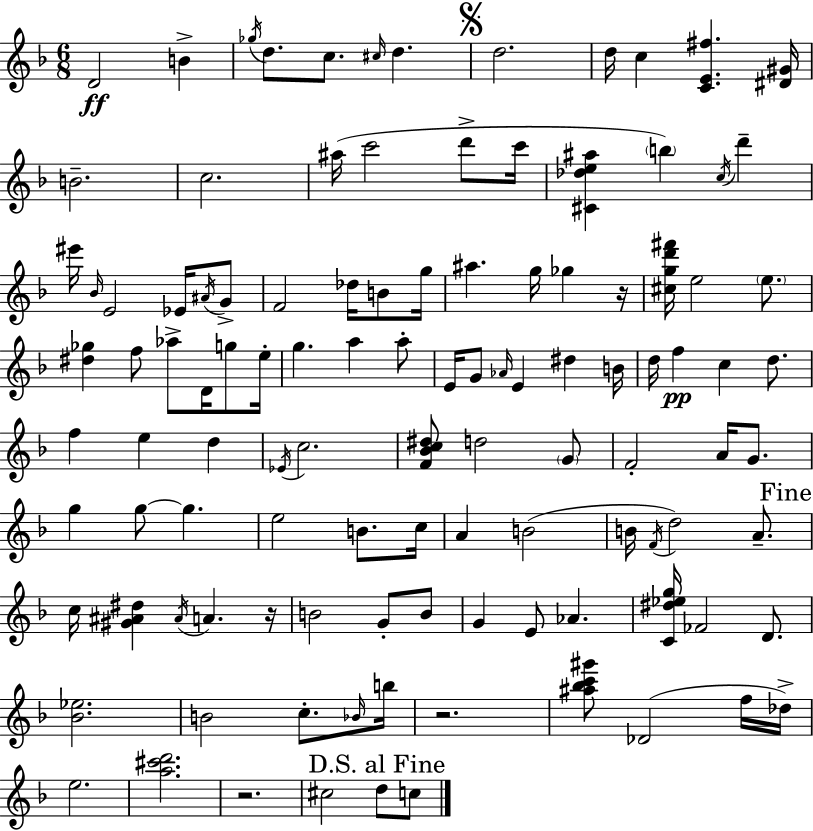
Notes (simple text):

D4/h B4/q {Gb5/s} D5/e. C5/e. {C#5/s} D5/q. D5/h. D5/s C5/q [C4,E4,F#5]/q. [D#4,G#4]/s B4/h. C5/h. A#5/s C6/h D6/e C6/s [C#4,Db5,E5,A#5]/q B5/q {C5/s} D6/q E#6/s {Bb4/s} E4/h Eb4/s {A#4/s} G4/e F4/h Db5/s B4/e G5/s A#5/q. G5/s Gb5/q R/s [C#5,G5,D6,F#6]/s E5/h E5/e. [D#5,Gb5]/q F5/e Ab5/e D4/s G5/e E5/s G5/q. A5/q A5/e E4/s G4/e {Ab4/s} E4/q D#5/q B4/s D5/s F5/q C5/q D5/e. F5/q E5/q D5/q {Eb4/s} C5/h. [F4,Bb4,C5,D#5]/e D5/h G4/e F4/h A4/s G4/e. G5/q G5/e G5/q. E5/h B4/e. C5/s A4/q B4/h B4/s {F4/s} D5/h A4/e. C5/s [G#4,A#4,D#5]/q {A#4/s} A4/q. R/s B4/h G4/e B4/e G4/q E4/e Ab4/q. [C4,D#5,Eb5,G5]/s Fb4/h D4/e. [Bb4,Eb5]/h. B4/h C5/e. {Bb4/s} B5/s R/h. [A#5,Bb5,C6,G#6]/e Db4/h F5/s Db5/s E5/h. [A5,C#6,D6]/h. R/h. C#5/h D5/e C5/e